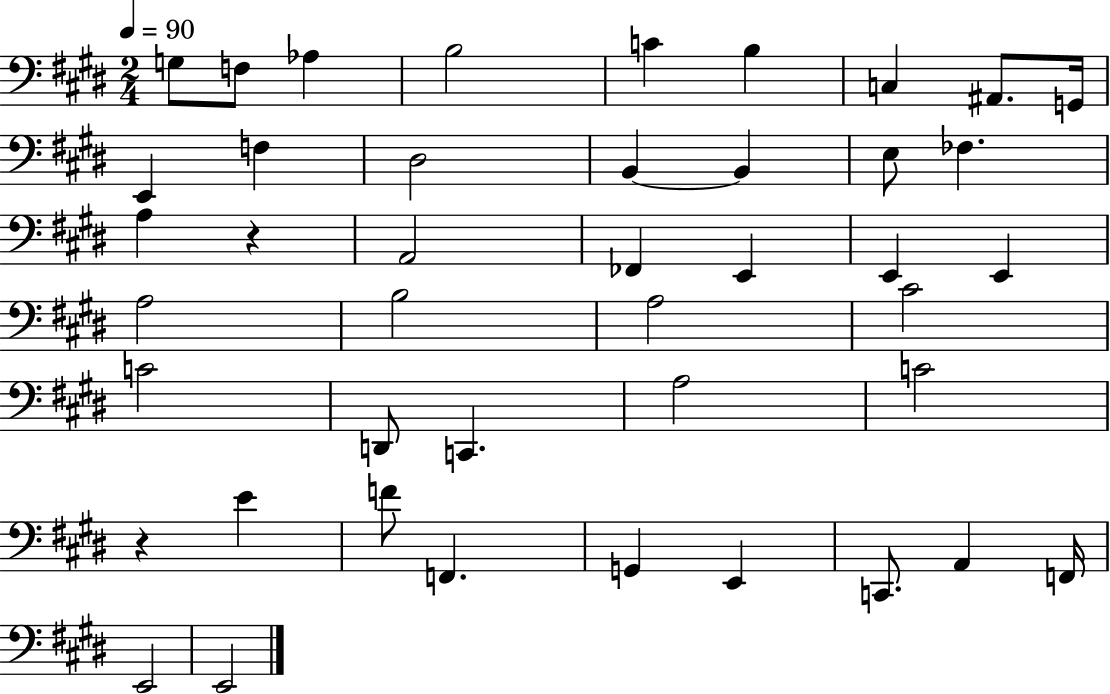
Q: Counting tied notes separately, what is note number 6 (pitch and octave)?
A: B3